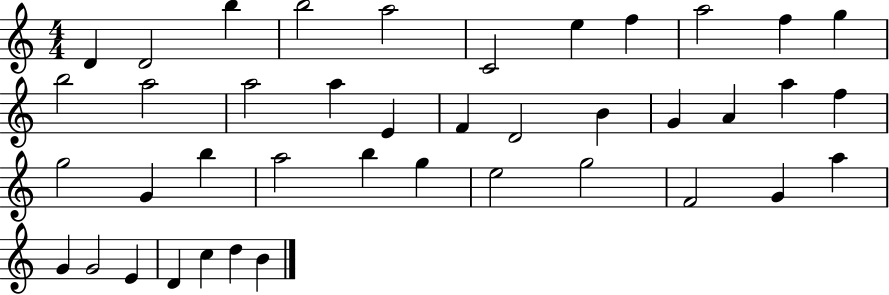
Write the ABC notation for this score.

X:1
T:
M:4/4
L:1/8
K:C
D2 D4 b2 | b4 a4 | C4 e2 f2 | a4 f2 g2 |
b4 a4 | a4 a2 E2 | F2 D4 B2 | G2 A2 a2 f2 |
g4 G2 b2 | a4 b2 g2 | e4 g4 | F4 G2 a2 |
G2 G4 E2 | D2 c2 d2 B2 |]